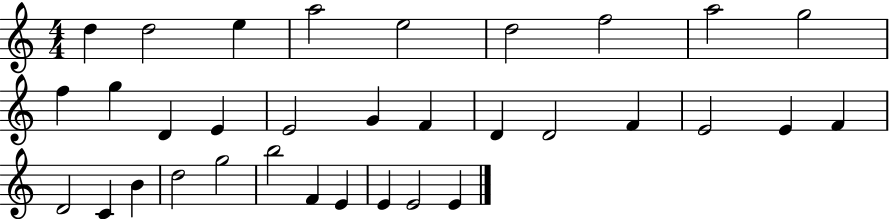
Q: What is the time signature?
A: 4/4